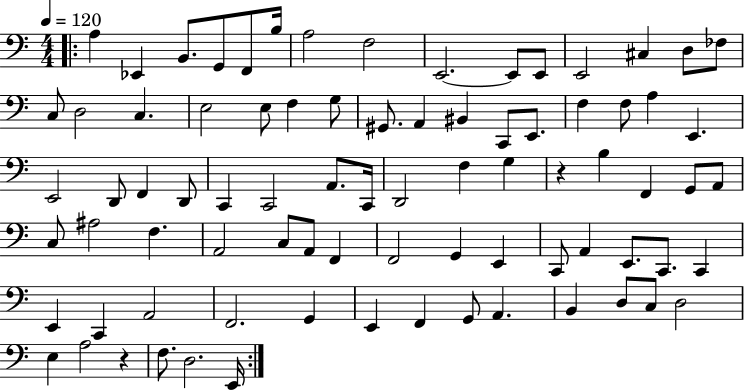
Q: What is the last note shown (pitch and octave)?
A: E2